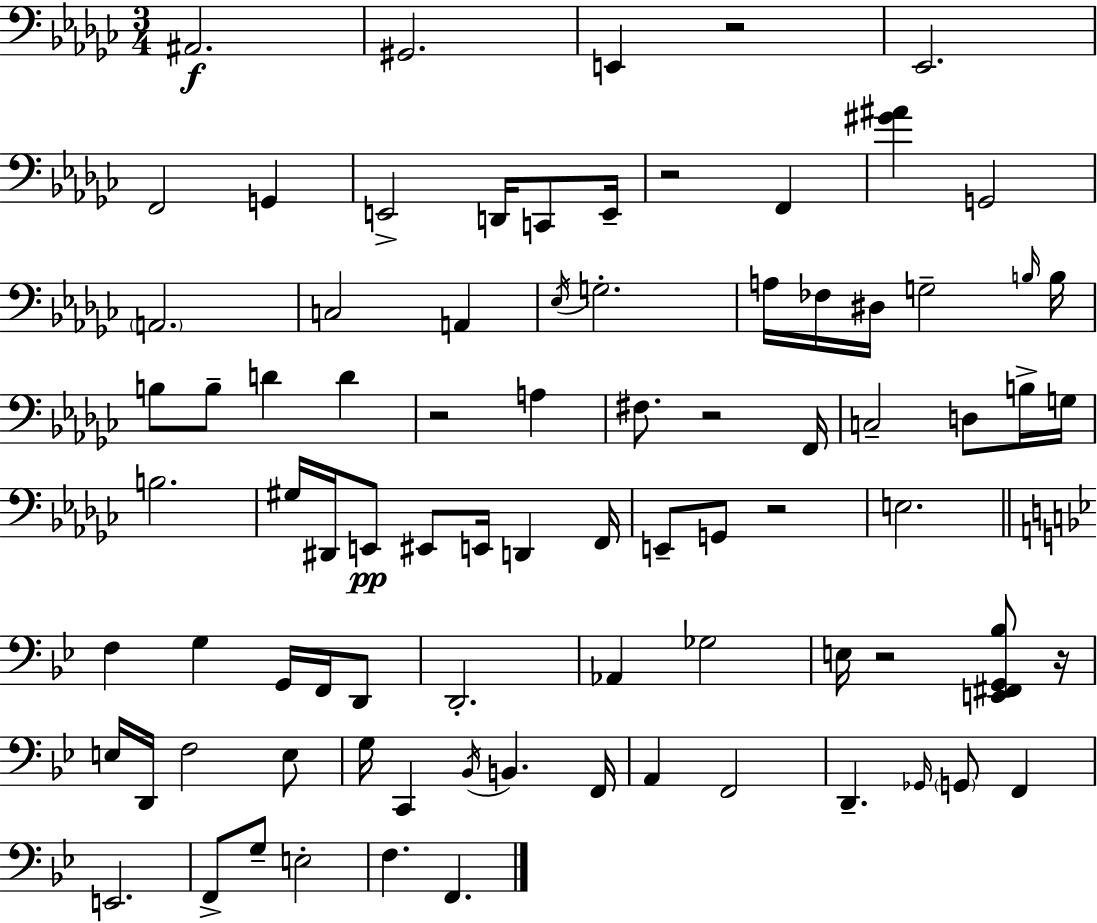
X:1
T:
M:3/4
L:1/8
K:Ebm clef=bass
!f!^A,,6 | ^G,,6 | =E,,2 z4 | E,,6 |
F,,4 =G,,2 | !accent!=E,,4 =D,,/2 =C,, !tenuto!=E,,/2 | z4 F,,2 | [^G^A]2 =G,,4 |
=A,,6 | =C,4 =A,,2 | {/E,/2} .=G,6 | =A,/2 _F,/2 ^D,/2 !tenuto!=G,4 {=B,/2} =B,/2 |
=B, !tenuto!=B, =D2 =D2 | z4 =A,2 | ^F,3/2 z4 =F,,/2 | !tenuto!=C,4 =D, !accent!=B,/2 =G,/2 |
=B,6 | ^G,/2 ^D,,/2 !pp!=E,, ^E,, =E,,/2 =D,,2 F,,/2 | !tenuto!=E,, =G,, z4 | =E,6 ||
K:Bb clef=bass
F,2 G,2 G,,/2 F,,/2 D,, | .D,,6 | _A,,2 _G,4 | =E,/2 z4 [=E,,^F,,G,,B,] z/2 |
=E,/2 D,,/2 F,4 =E, | G,/2 C,,2 {/B,,/2} =B,,3 F,,/2 | A,,2 F,,4 | !tenuto!D,,3 {_G,,/2} =G,, F,,2 |
=E,,6 | !accent!F,, !tenuto!G, .=E,4 | F,3 F,,3 |]